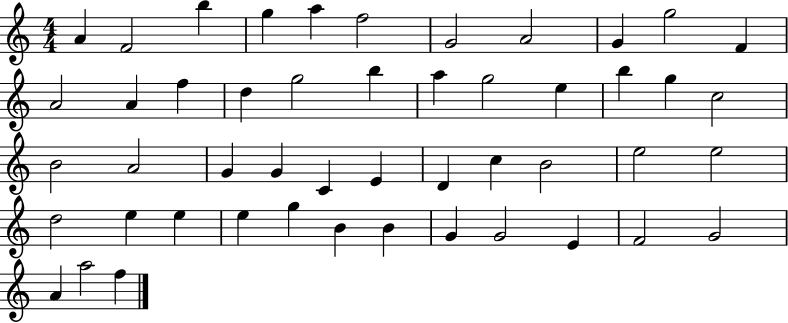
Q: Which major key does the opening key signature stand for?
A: C major